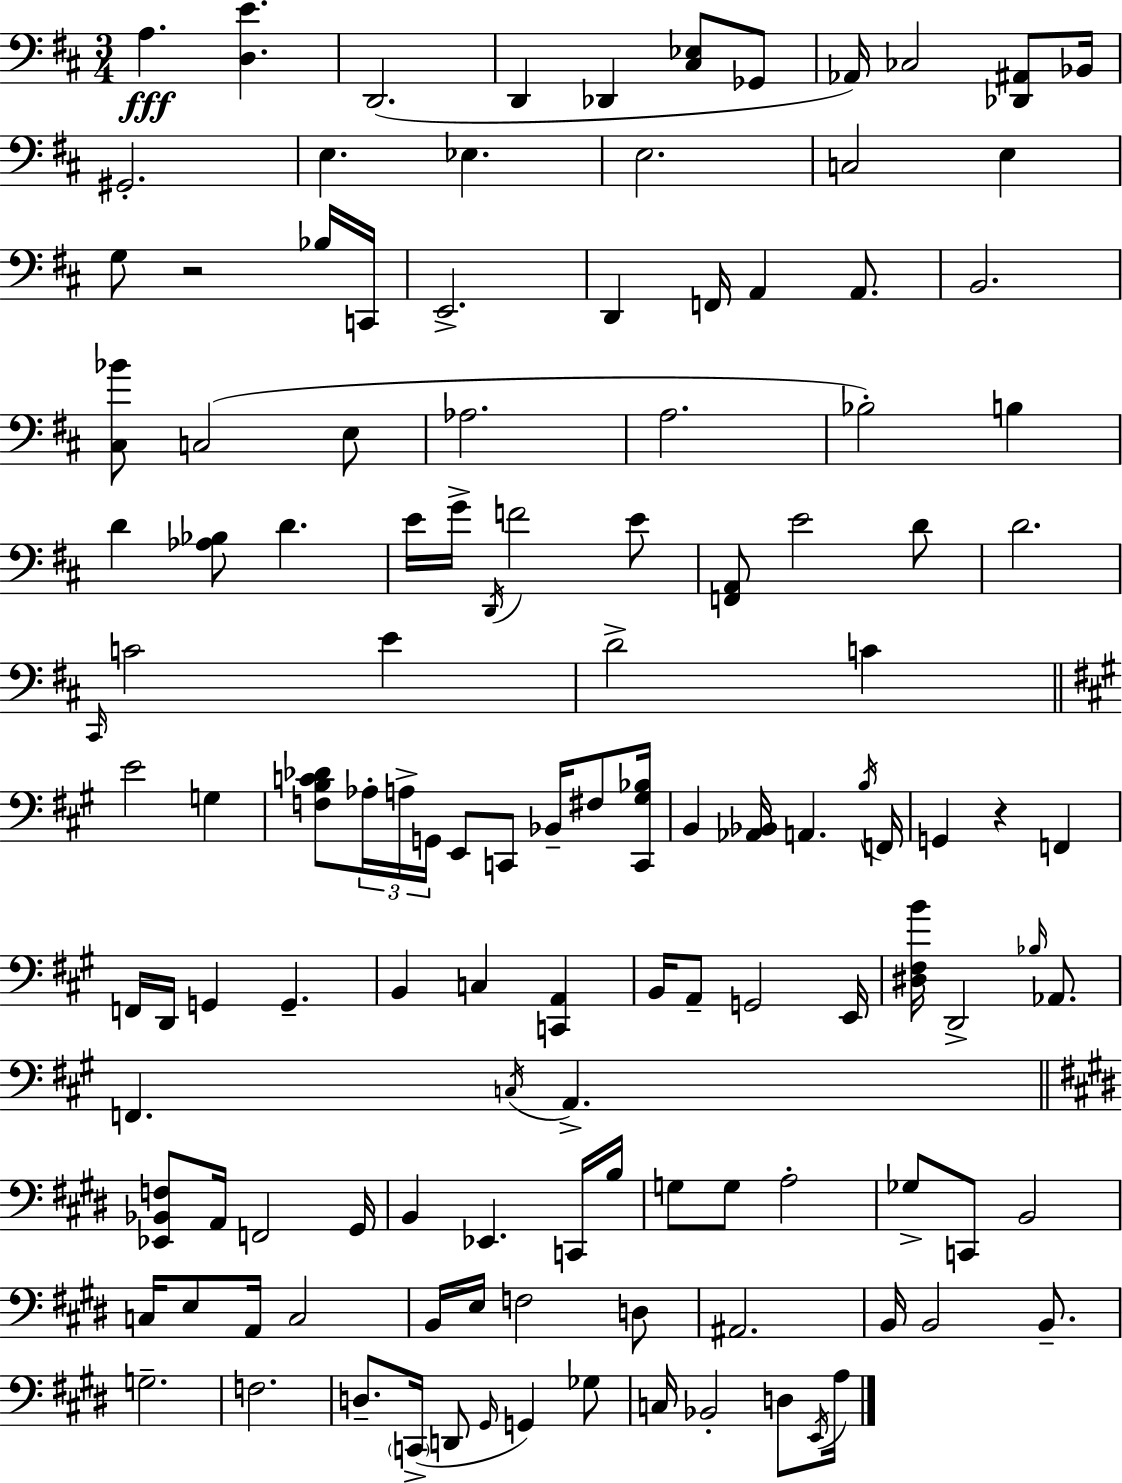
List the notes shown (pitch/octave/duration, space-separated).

A3/q. [D3,E4]/q. D2/h. D2/q Db2/q [C#3,Eb3]/e Gb2/e Ab2/s Cb3/h [Db2,A#2]/e Bb2/s G#2/h. E3/q. Eb3/q. E3/h. C3/h E3/q G3/e R/h Bb3/s C2/s E2/h. D2/q F2/s A2/q A2/e. B2/h. [C#3,Bb4]/e C3/h E3/e Ab3/h. A3/h. Bb3/h B3/q D4/q [Ab3,Bb3]/e D4/q. E4/s G4/s {D2/s} F4/h E4/e [F2,A2]/e E4/h D4/e D4/h. {C#2/s} C4/h E4/q D4/h C4/q E4/h G3/q [F3,B3,C4,Db4]/e 3(Ab3/s A3/s G2/s) E2/e C2/e Bb2/s F#3/e [C2,G#3,Bb3]/s B2/q [Ab2,Bb2]/s A2/q. {B3/s} F2/s G2/q R/q F2/q F2/s D2/s G2/q G2/q. B2/q C3/q [C2,A2]/q B2/s A2/e G2/h E2/s [D#3,F#3,B4]/s D2/h {Bb3/s} Ab2/e. F2/q. {C3/s} A2/q. [Eb2,Bb2,F3]/e A2/s F2/h G#2/s B2/q Eb2/q. C2/s B3/s G3/e G3/e A3/h Gb3/e C2/e B2/h C3/s E3/e A2/s C3/h B2/s E3/s F3/h D3/e A#2/h. B2/s B2/h B2/e. G3/h. F3/h. D3/e. C2/s D2/e {G#2/s} G2/q Gb3/e C3/s Bb2/h D3/e {E2/s} A3/s